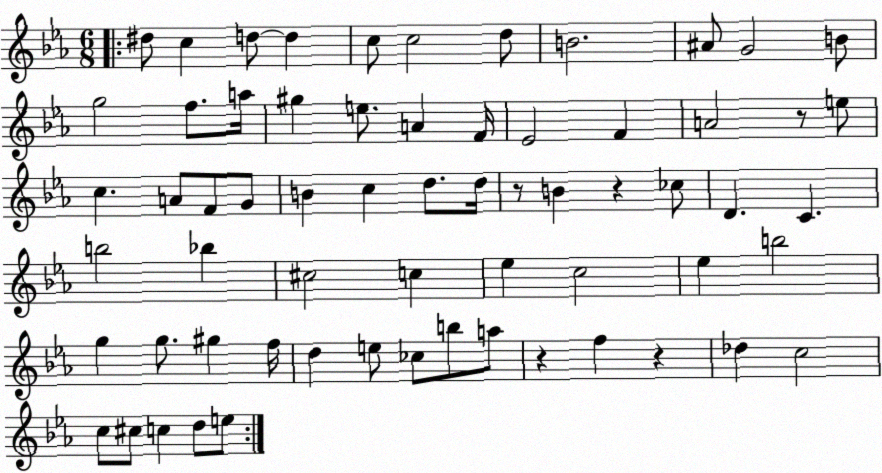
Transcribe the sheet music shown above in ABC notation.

X:1
T:
M:6/8
L:1/8
K:Eb
|: ^d c2 =d- =d2 | c c4 d | =B6 | ^A G4 =B |
g4 f3/2 =a/2 | ^g2 =e3/2 =A2 F/2 | E4 F2 | =A4 z =e |
c3 =A F G | =B2 c2 d3/2 d/2 | z =B2 z2 _c | D3 C3 |
=b4 _b2 | ^c4 =c2 | e2 c4 | e2 =b4 |
g2 g3/2 ^g2 f/2 | d2 =e _c =b =a | z2 f2 z2 | _d2 c4 |
c ^c =c2 d =e :|